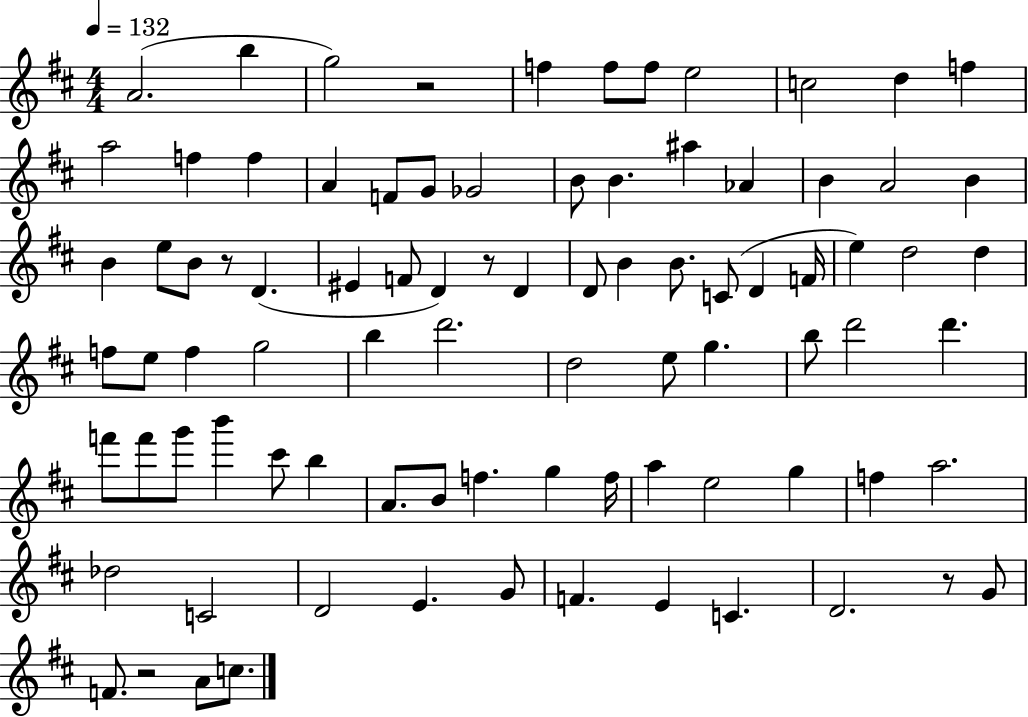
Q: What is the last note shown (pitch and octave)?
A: C5